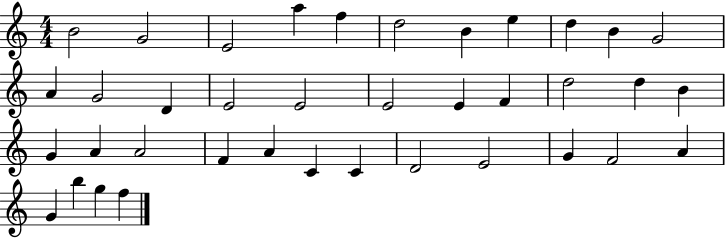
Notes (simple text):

B4/h G4/h E4/h A5/q F5/q D5/h B4/q E5/q D5/q B4/q G4/h A4/q G4/h D4/q E4/h E4/h E4/h E4/q F4/q D5/h D5/q B4/q G4/q A4/q A4/h F4/q A4/q C4/q C4/q D4/h E4/h G4/q F4/h A4/q G4/q B5/q G5/q F5/q